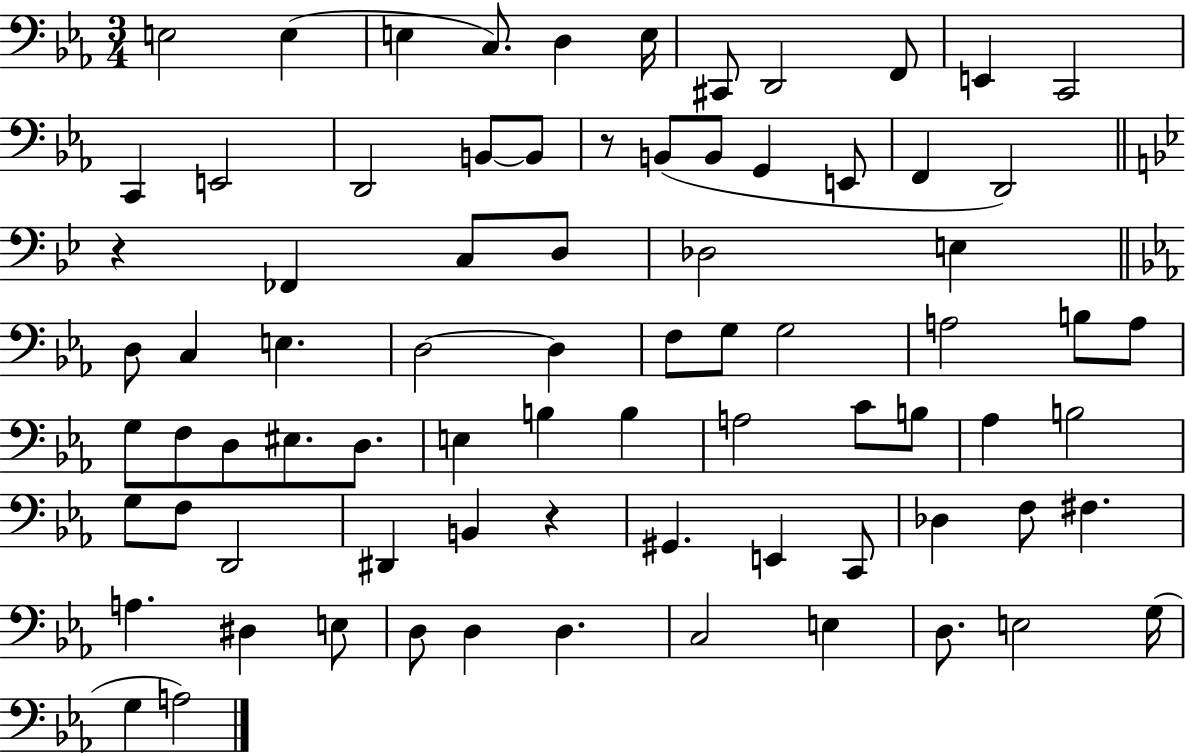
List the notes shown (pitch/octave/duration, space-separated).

E3/h E3/q E3/q C3/e. D3/q E3/s C#2/e D2/h F2/e E2/q C2/h C2/q E2/h D2/h B2/e B2/e R/e B2/e B2/e G2/q E2/e F2/q D2/h R/q Fb2/q C3/e D3/e Db3/h E3/q D3/e C3/q E3/q. D3/h D3/q F3/e G3/e G3/h A3/h B3/e A3/e G3/e F3/e D3/e E#3/e. D3/e. E3/q B3/q B3/q A3/h C4/e B3/e Ab3/q B3/h G3/e F3/e D2/h D#2/q B2/q R/q G#2/q. E2/q C2/e Db3/q F3/e F#3/q. A3/q. D#3/q E3/e D3/e D3/q D3/q. C3/h E3/q D3/e. E3/h G3/s G3/q A3/h